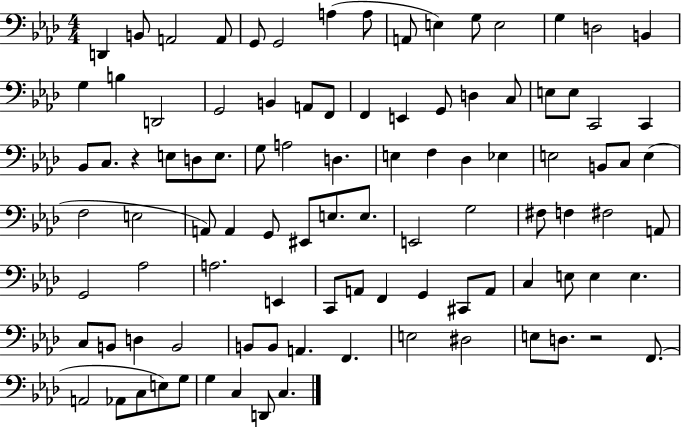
D2/q B2/e A2/h A2/e G2/e G2/h A3/q A3/e A2/e E3/q G3/e E3/h G3/q D3/h B2/q G3/q B3/q D2/h G2/h B2/q A2/e F2/e F2/q E2/q G2/e D3/q C3/e E3/e E3/e C2/h C2/q Bb2/e C3/e. R/q E3/e D3/e E3/e. G3/e A3/h D3/q. E3/q F3/q Db3/q Eb3/q E3/h B2/e C3/e E3/q F3/h E3/h A2/e A2/q G2/e E#2/e E3/e. E3/e. E2/h G3/h F#3/e F3/q F#3/h A2/e G2/h Ab3/h A3/h. E2/q C2/e A2/e F2/q G2/q C#2/e A2/e C3/q E3/e E3/q E3/q. C3/e B2/e D3/q B2/h B2/e B2/e A2/q. F2/q. E3/h D#3/h E3/e D3/e. R/h F2/e. A2/h Ab2/e C3/e E3/e G3/e G3/q C3/q D2/e C3/q.